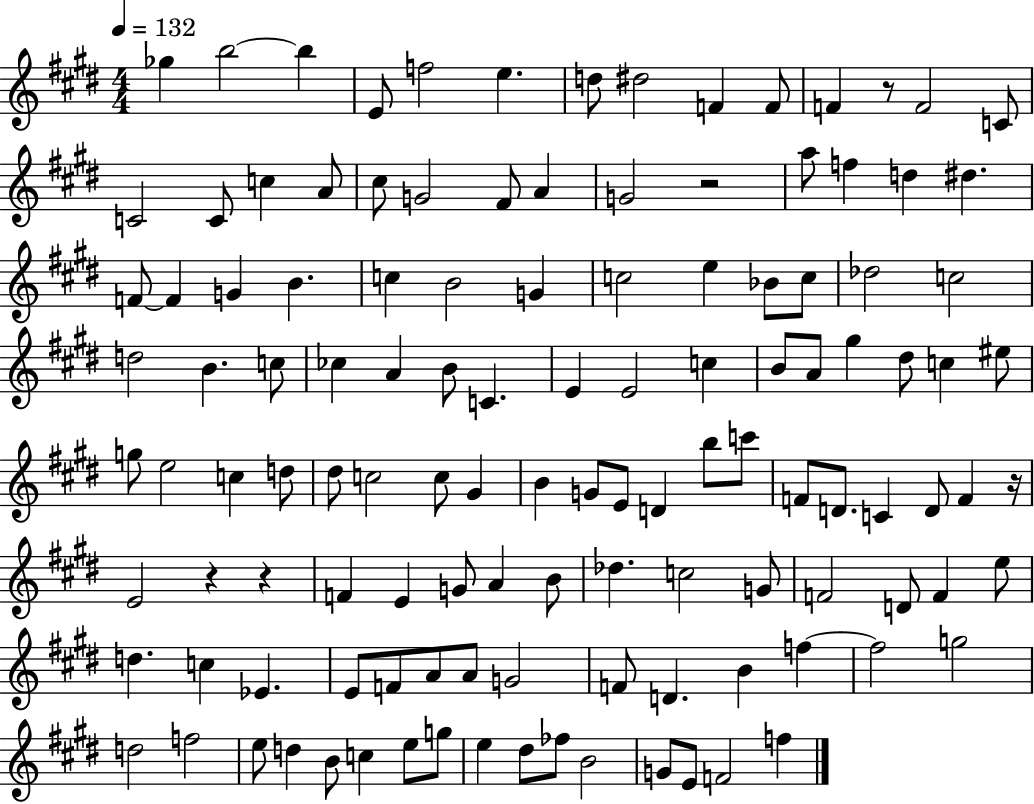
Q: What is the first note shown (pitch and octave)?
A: Gb5